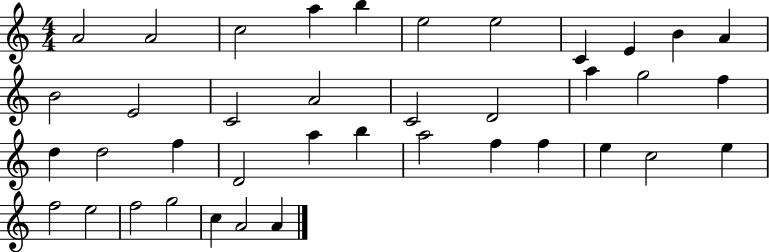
A4/h A4/h C5/h A5/q B5/q E5/h E5/h C4/q E4/q B4/q A4/q B4/h E4/h C4/h A4/h C4/h D4/h A5/q G5/h F5/q D5/q D5/h F5/q D4/h A5/q B5/q A5/h F5/q F5/q E5/q C5/h E5/q F5/h E5/h F5/h G5/h C5/q A4/h A4/q